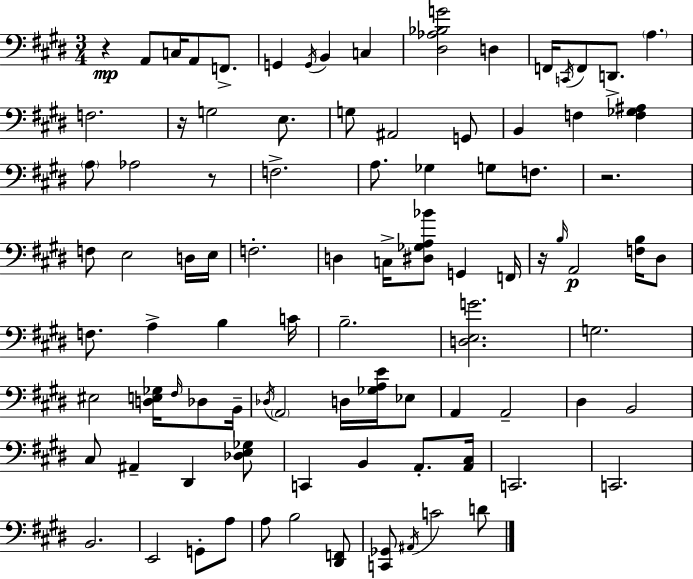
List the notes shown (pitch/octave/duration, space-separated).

R/q A2/e C3/s A2/e F2/e. G2/q {G2/s} B2/q C3/q [D#3,Ab3,Bb3,G4]/h D3/q F2/s {C2/s} F2/e D2/e. A3/q. F3/h. R/s G3/h E3/e. G3/e A#2/h G2/e B2/q F3/q [F3,Gb3,A#3]/q A3/e Ab3/h R/e F3/h. A3/e. Gb3/q G3/e F3/e. R/h. F3/e E3/h D3/s E3/s F3/h. D3/q C3/s [D#3,Gb3,A3,Bb4]/e G2/q F2/s R/s {B3/s} A2/h [F3,B3]/s D#3/e F3/e. A3/q B3/q C4/s B3/h. [D3,E3,G4]/h. G3/h. E#3/h [D3,E3,Gb3]/s {F#3/s} Db3/e B2/s {Db3/s} A2/h D3/s [Gb3,A3,E4]/s Eb3/e A2/q A2/h D#3/q B2/h C#3/e A#2/q D#2/q [Db3,E3,Gb3]/e C2/q B2/q A2/e. [A2,C#3]/s C2/h. C2/h. B2/h. E2/h G2/e A3/e A3/e B3/h [D#2,F2]/e [C2,Gb2]/e {A#2/s} C4/h D4/e